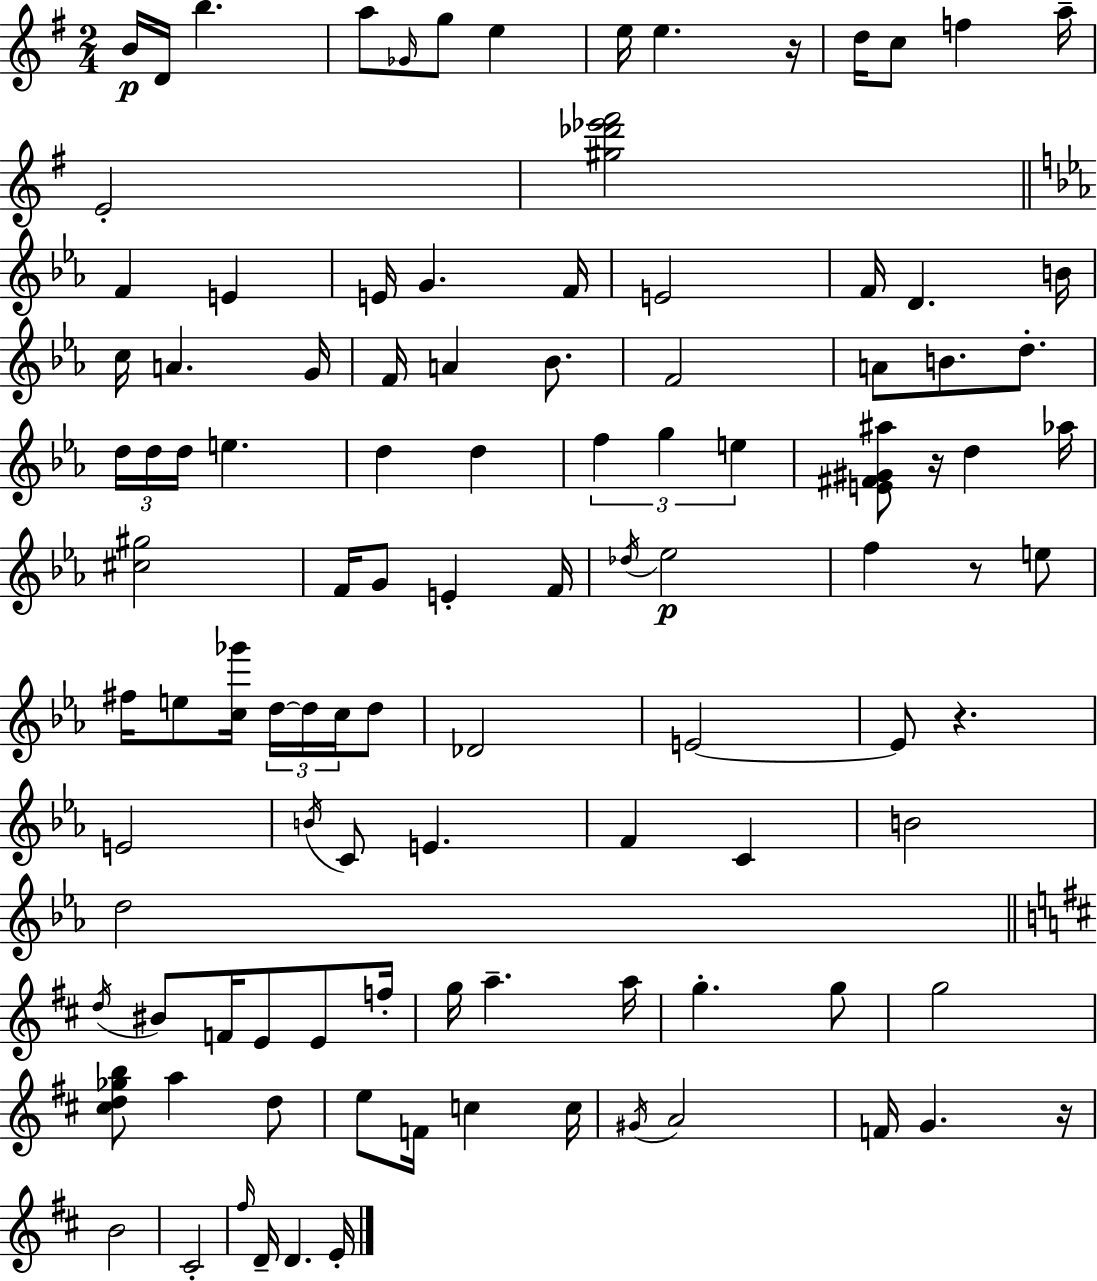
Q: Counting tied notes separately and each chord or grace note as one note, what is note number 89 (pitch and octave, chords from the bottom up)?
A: E5